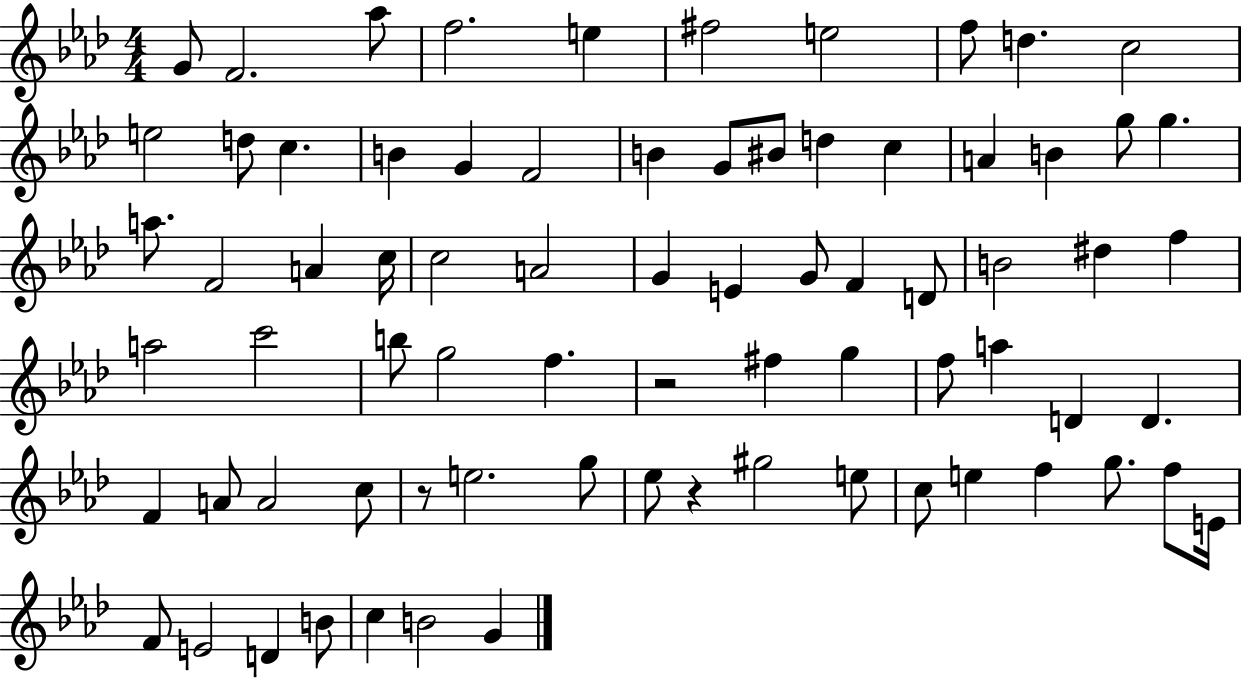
{
  \clef treble
  \numericTimeSignature
  \time 4/4
  \key aes \major
  g'8 f'2. aes''8 | f''2. e''4 | fis''2 e''2 | f''8 d''4. c''2 | \break e''2 d''8 c''4. | b'4 g'4 f'2 | b'4 g'8 bis'8 d''4 c''4 | a'4 b'4 g''8 g''4. | \break a''8. f'2 a'4 c''16 | c''2 a'2 | g'4 e'4 g'8 f'4 d'8 | b'2 dis''4 f''4 | \break a''2 c'''2 | b''8 g''2 f''4. | r2 fis''4 g''4 | f''8 a''4 d'4 d'4. | \break f'4 a'8 a'2 c''8 | r8 e''2. g''8 | ees''8 r4 gis''2 e''8 | c''8 e''4 f''4 g''8. f''8 e'16 | \break f'8 e'2 d'4 b'8 | c''4 b'2 g'4 | \bar "|."
}